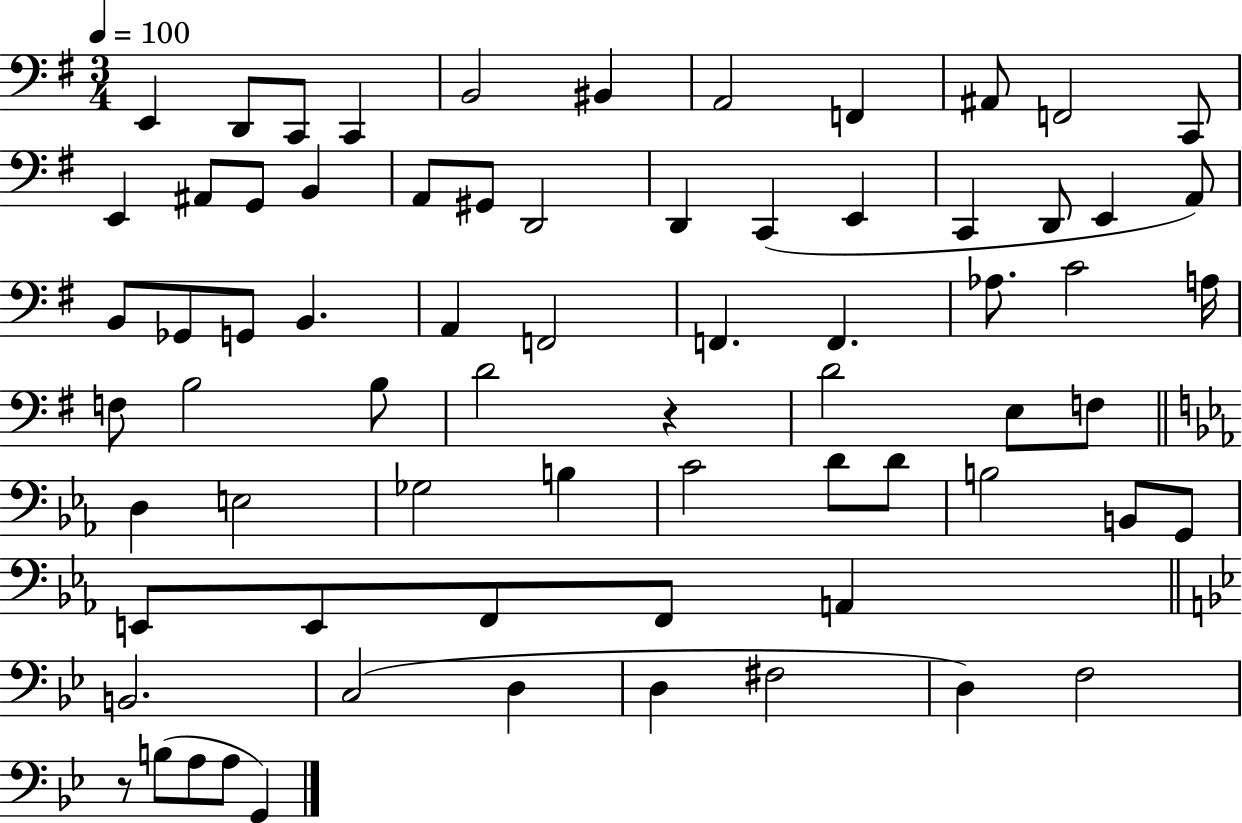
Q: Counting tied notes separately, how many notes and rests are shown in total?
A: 71